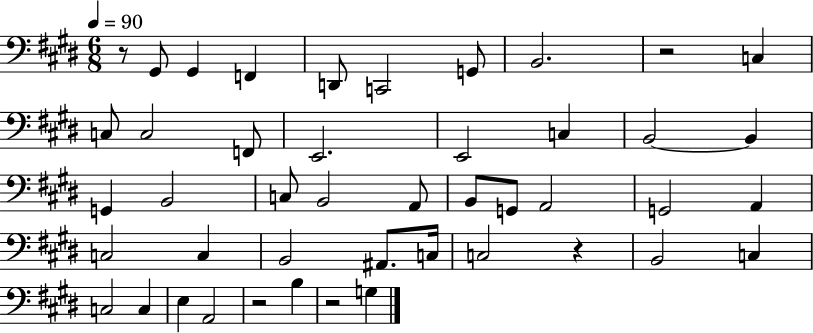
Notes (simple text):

R/e G#2/e G#2/q F2/q D2/e C2/h G2/e B2/h. R/h C3/q C3/e C3/h F2/e E2/h. E2/h C3/q B2/h B2/q G2/q B2/h C3/e B2/h A2/e B2/e G2/e A2/h G2/h A2/q C3/h C3/q B2/h A#2/e. C3/s C3/h R/q B2/h C3/q C3/h C3/q E3/q A2/h R/h B3/q R/h G3/q